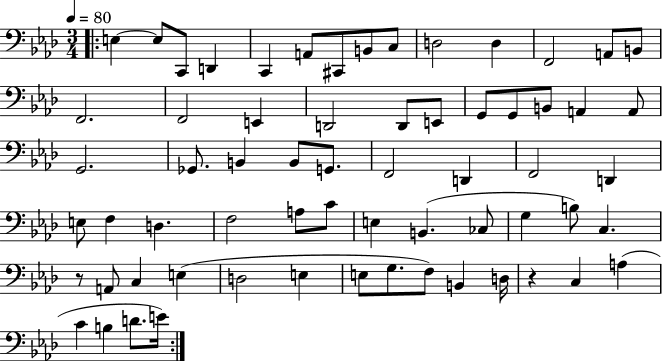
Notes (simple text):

E3/q E3/e C2/e D2/q C2/q A2/e C#2/e B2/e C3/e D3/h D3/q F2/h A2/e B2/e F2/h. F2/h E2/q D2/h D2/e E2/e G2/e G2/e B2/e A2/q A2/e G2/h. Gb2/e. B2/q B2/e G2/e. F2/h D2/q F2/h D2/q E3/e F3/q D3/q. F3/h A3/e C4/e E3/q B2/q. Cb3/e G3/q B3/e C3/q. R/e A2/e C3/q E3/q D3/h E3/q E3/e G3/e. F3/e B2/q D3/s R/q C3/q A3/q C4/q B3/q D4/e. E4/s